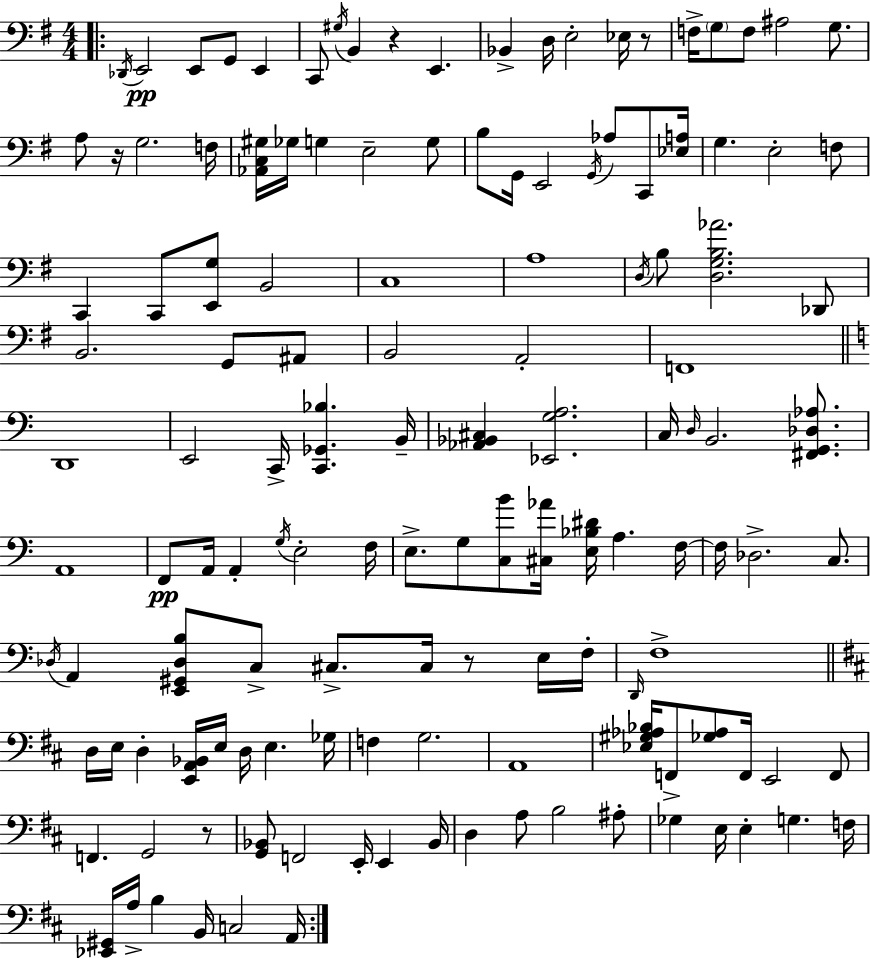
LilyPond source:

{
  \clef bass
  \numericTimeSignature
  \time 4/4
  \key g \major
  \repeat volta 2 { \bar ".|:" \acciaccatura { des,16 }\pp e,2 e,8 g,8 e,4 | c,8 \acciaccatura { gis16 } b,4 r4 e,4. | bes,4-> d16 e2-. ees16 r8 | f16-> \parenthesize g8 f8 ais2 g8. | \break a8 r16 g2. f16 | <aes, c gis>16 ges16 g4 e2-- g8 | b8 g,16 e,2 \acciaccatura { g,16 } aes8 c,8 <ees a>16 | g4. e2-. f8 | \break c,4 c,8 <e, g>8 b,2 | c1 | a1 | \acciaccatura { d16 } b8 <d g b aes'>2. des,8 | \break b,2. g,8 ais,8 | b,2 a,2-. | f,1 | \bar "||" \break \key a \minor d,1 | e,2 c,16-> <c, ges, bes>4. b,16-- | <aes, bes, cis>4 <ees, g a>2. | c16 \grace { d16 } b,2. <fis, g, des aes>8. | \break a,1 | f,8\pp a,16 a,4-. \acciaccatura { g16 } e2-. f16 | e8.-> g8 <c b'>8 <cis aes'>16 <e bes dis'>16 a4. f16~ | f16 des2.-> c8. | \break \acciaccatura { des16 } a,4 <e, gis, des b>8 c8-> cis8.-> cis16 r8 e16 f16-. | \grace { d,16 } f1-> | \bar "||" \break \key d \major d16 e16 d4-. <e, a, bes,>16 e16 d16 e4. ges16 | f4 g2. | a,1 | <ees gis aes bes>16 f,8-> <ges aes>8 f,16 e,2 f,8 | \break f,4. g,2 r8 | <g, bes,>8 f,2 e,16-. e,4 bes,16 | d4 a8 b2 ais8-. | ges4 e16 e4-. g4. f16 | \break <ees, gis,>16 a16-> b4 b,16 c2 a,16 | }
}